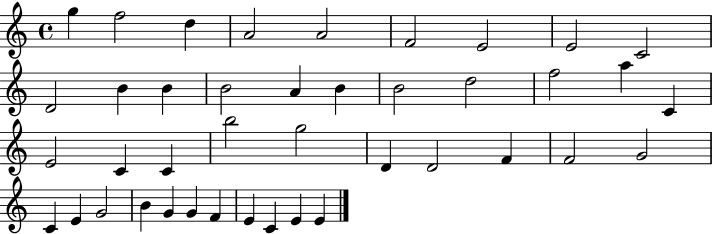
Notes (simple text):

G5/q F5/h D5/q A4/h A4/h F4/h E4/h E4/h C4/h D4/h B4/q B4/q B4/h A4/q B4/q B4/h D5/h F5/h A5/q C4/q E4/h C4/q C4/q B5/h G5/h D4/q D4/h F4/q F4/h G4/h C4/q E4/q G4/h B4/q G4/q G4/q F4/q E4/q C4/q E4/q E4/q